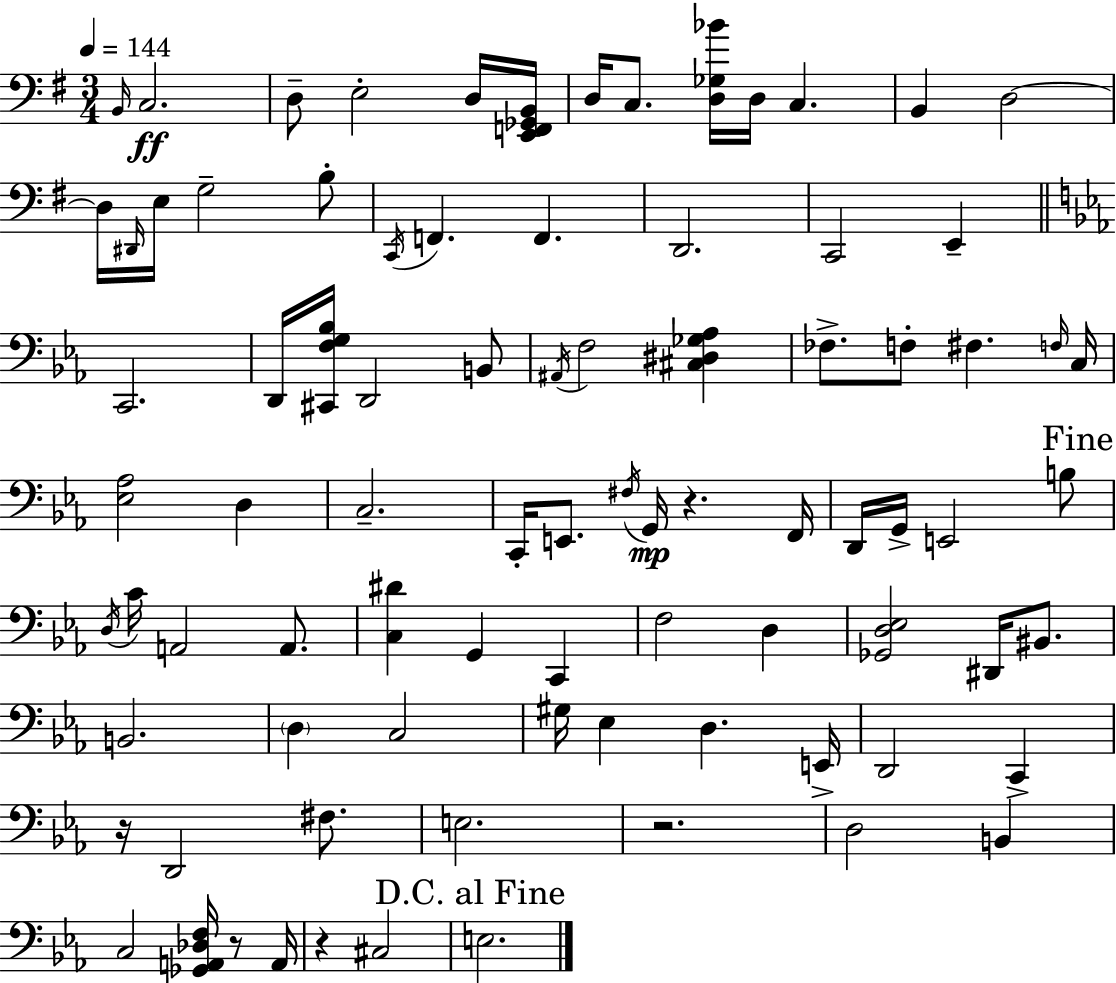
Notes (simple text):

{B2/s} C3/h. D3/e E3/h D3/s [E2,F2,Gb2,B2]/s D3/s C3/e. [D3,Gb3,Bb4]/s D3/s C3/q. B2/q D3/h D3/s {D#2/s} E3/s G3/h B3/e {C2/s} F2/q. F2/q. D2/h. C2/h E2/q C2/h. D2/s [C#2,F3,G3,Bb3]/s D2/h B2/e {A#2/s} F3/h [C#3,D#3,Gb3,Ab3]/q Fb3/e. F3/e F#3/q. {F3/s} C3/s [Eb3,Ab3]/h D3/q C3/h. C2/s E2/e. {F#3/s} G2/s R/q. F2/s D2/s G2/s E2/h B3/e {D3/s} C4/s A2/h A2/e. [C3,D#4]/q G2/q C2/q F3/h D3/q [Gb2,D3,Eb3]/h D#2/s B#2/e. B2/h. D3/q C3/h G#3/s Eb3/q D3/q. E2/s D2/h C2/q R/s D2/h F#3/e. E3/h. R/h. D3/h B2/q C3/h [Gb2,A2,Db3,F3]/s R/e A2/s R/q C#3/h E3/h.